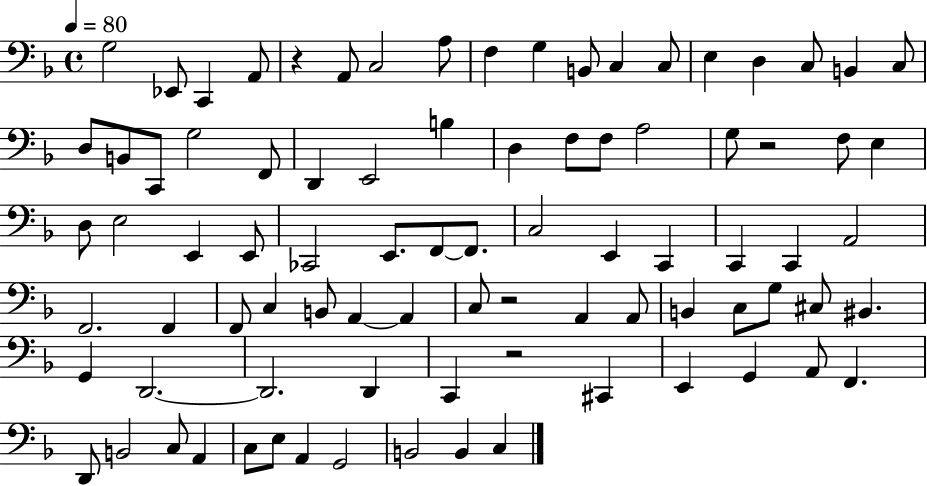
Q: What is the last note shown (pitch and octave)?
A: C3